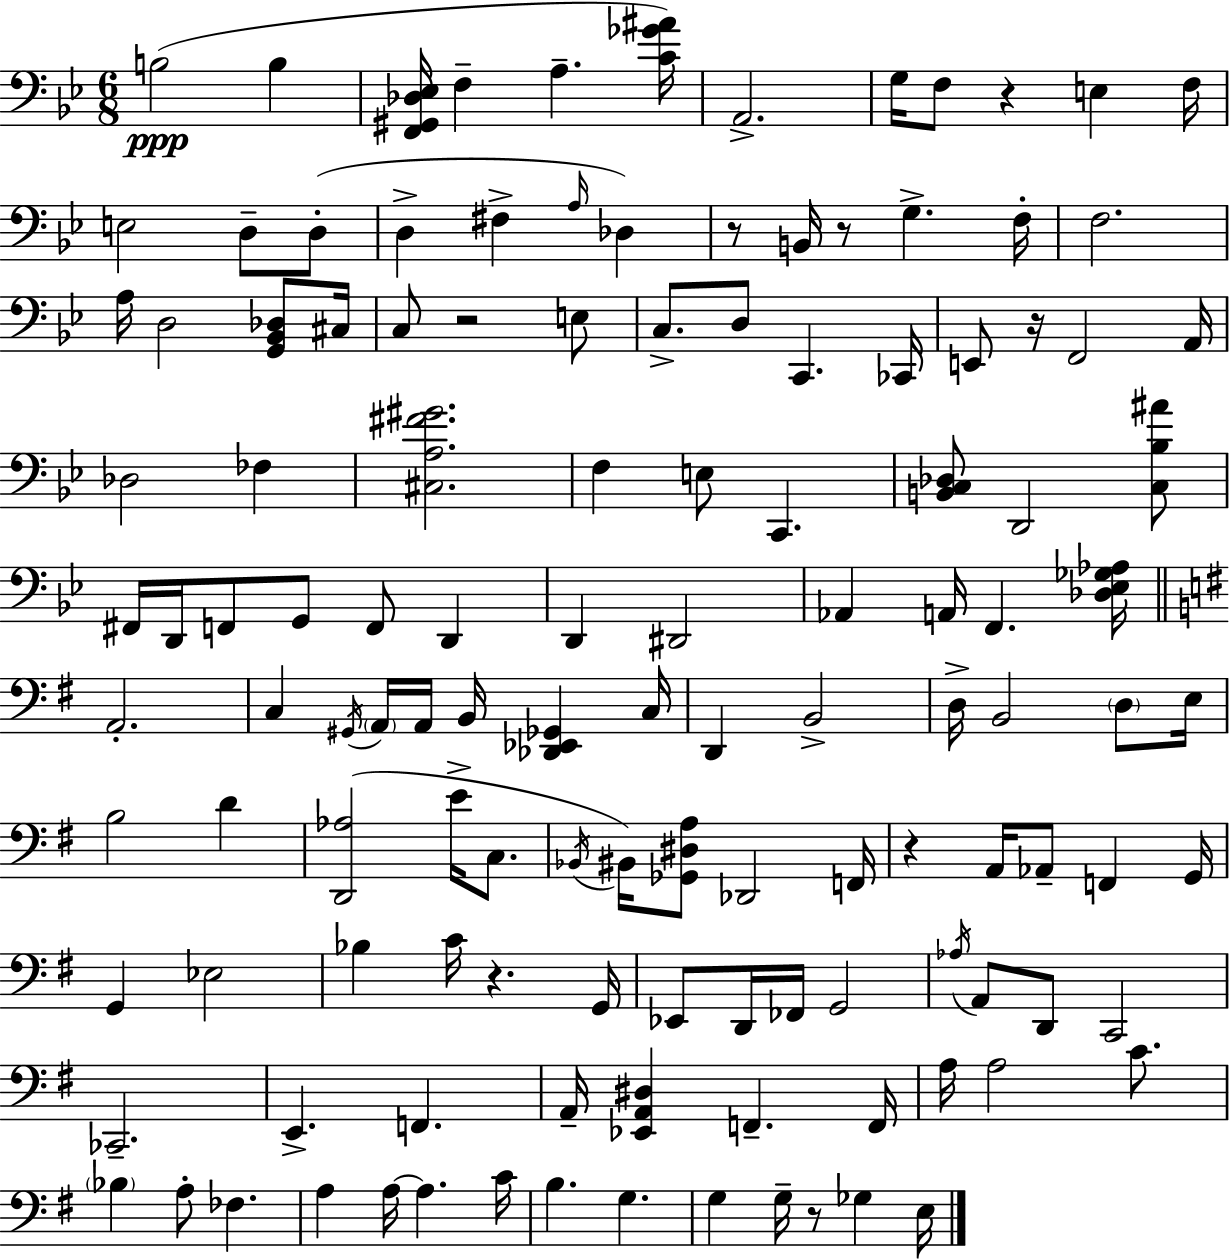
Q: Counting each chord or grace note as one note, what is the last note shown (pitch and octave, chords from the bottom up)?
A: E3